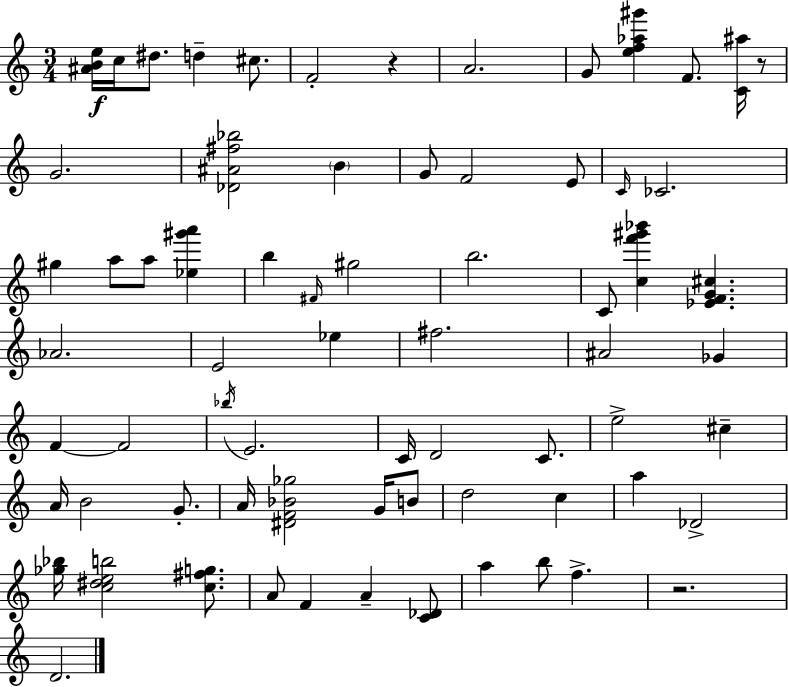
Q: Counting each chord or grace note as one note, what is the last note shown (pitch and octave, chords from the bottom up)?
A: D4